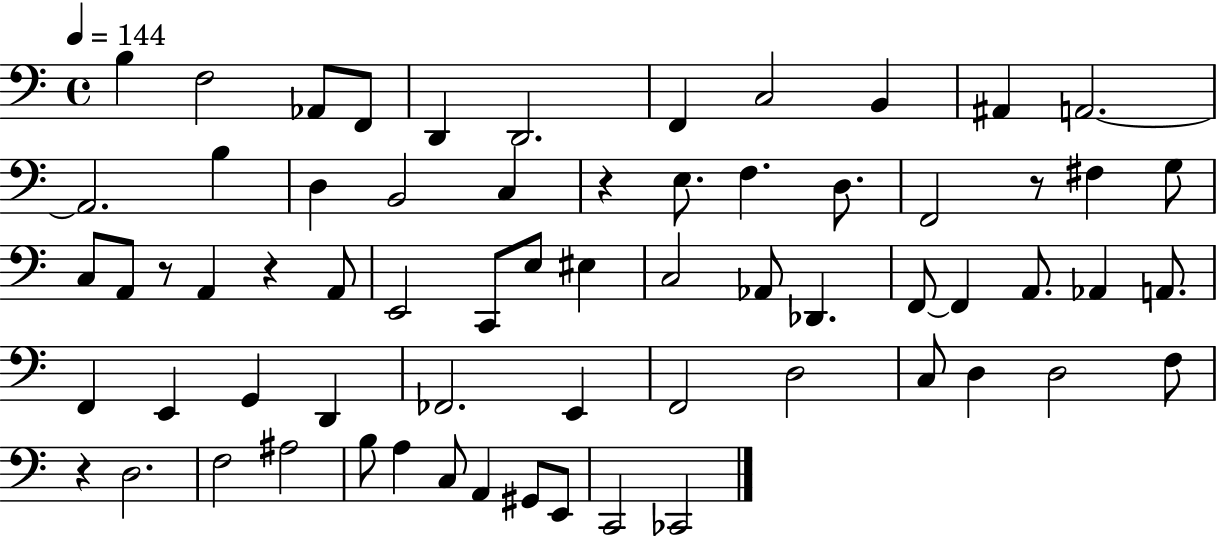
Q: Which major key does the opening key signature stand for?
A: C major